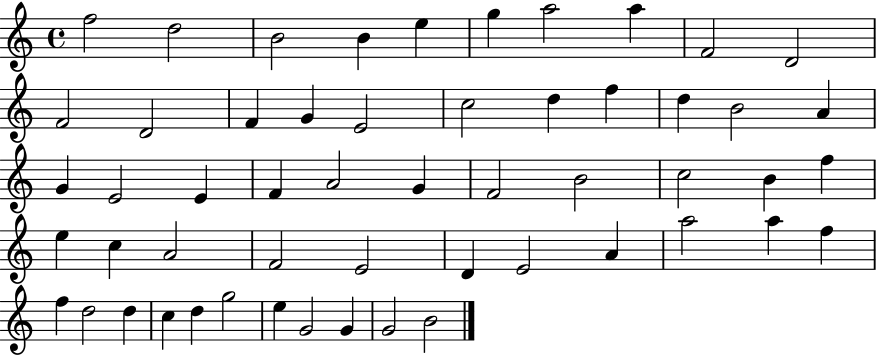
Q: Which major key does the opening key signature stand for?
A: C major